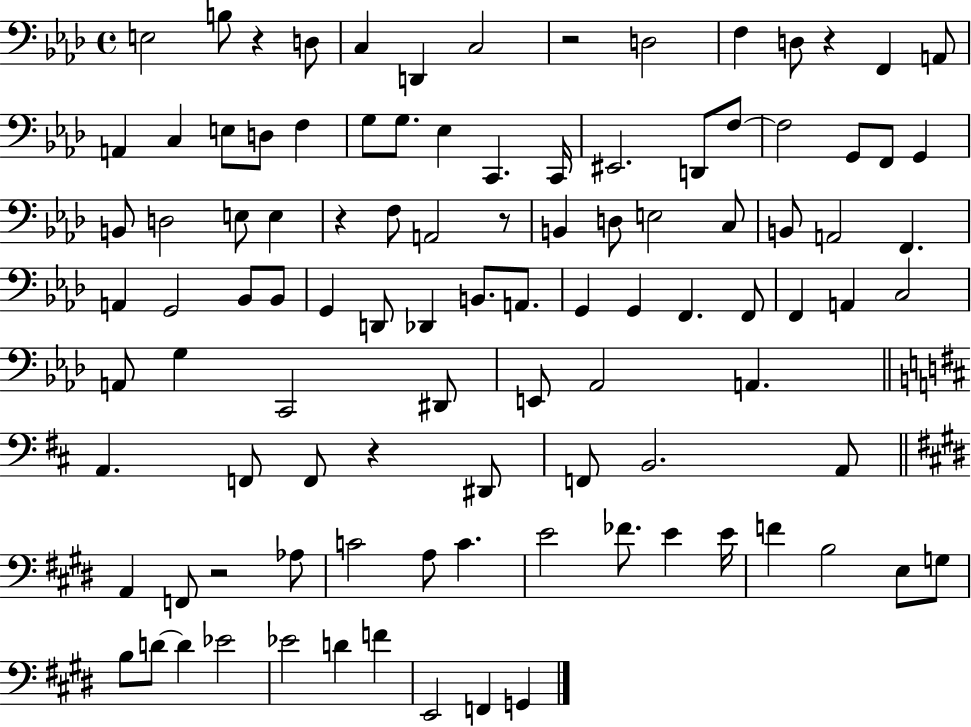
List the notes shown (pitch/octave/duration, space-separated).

E3/h B3/e R/q D3/e C3/q D2/q C3/h R/h D3/h F3/q D3/e R/q F2/q A2/e A2/q C3/q E3/e D3/e F3/q G3/e G3/e. Eb3/q C2/q. C2/s E#2/h. D2/e F3/e F3/h G2/e F2/e G2/q B2/e D3/h E3/e E3/q R/q F3/e A2/h R/e B2/q D3/e E3/h C3/e B2/e A2/h F2/q. A2/q G2/h Bb2/e Bb2/e G2/q D2/e Db2/q B2/e. A2/e. G2/q G2/q F2/q. F2/e F2/q A2/q C3/h A2/e G3/q C2/h D#2/e E2/e Ab2/h A2/q. A2/q. F2/e F2/e R/q D#2/e F2/e B2/h. A2/e A2/q F2/e R/h Ab3/e C4/h A3/e C4/q. E4/h Fb4/e. E4/q E4/s F4/q B3/h E3/e G3/e B3/e D4/e D4/q Eb4/h Eb4/h D4/q F4/q E2/h F2/q G2/q